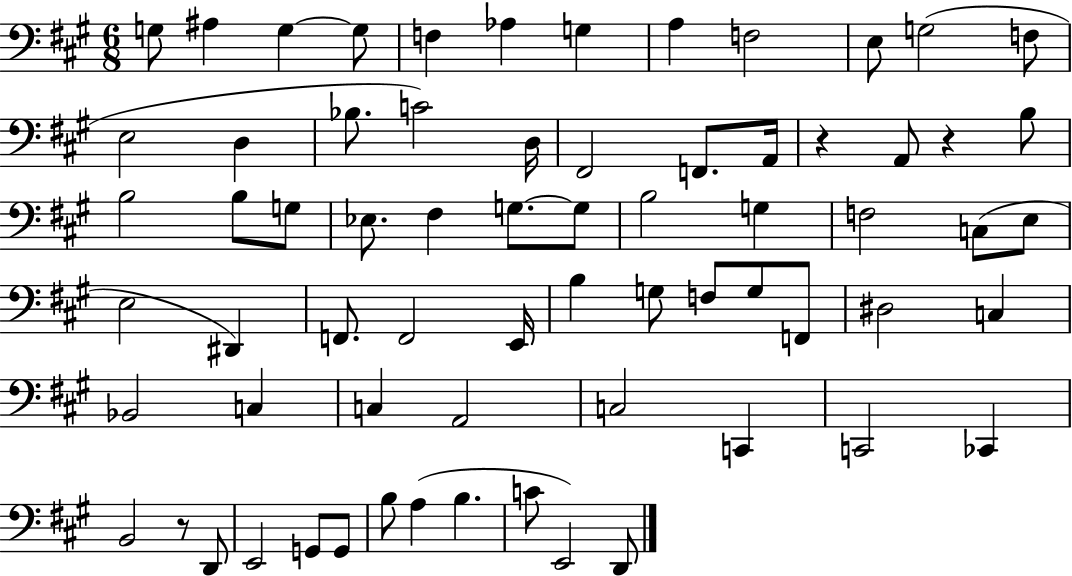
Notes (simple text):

G3/e A#3/q G3/q G3/e F3/q Ab3/q G3/q A3/q F3/h E3/e G3/h F3/e E3/h D3/q Bb3/e. C4/h D3/s F#2/h F2/e. A2/s R/q A2/e R/q B3/e B3/h B3/e G3/e Eb3/e. F#3/q G3/e. G3/e B3/h G3/q F3/h C3/e E3/e E3/h D#2/q F2/e. F2/h E2/s B3/q G3/e F3/e G3/e F2/e D#3/h C3/q Bb2/h C3/q C3/q A2/h C3/h C2/q C2/h Cb2/q B2/h R/e D2/e E2/h G2/e G2/e B3/e A3/q B3/q. C4/e E2/h D2/e